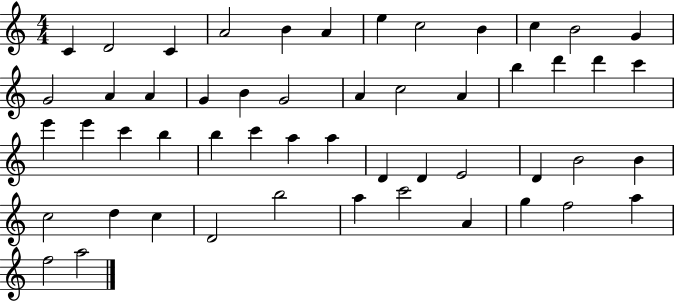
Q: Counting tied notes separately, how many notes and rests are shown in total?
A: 52